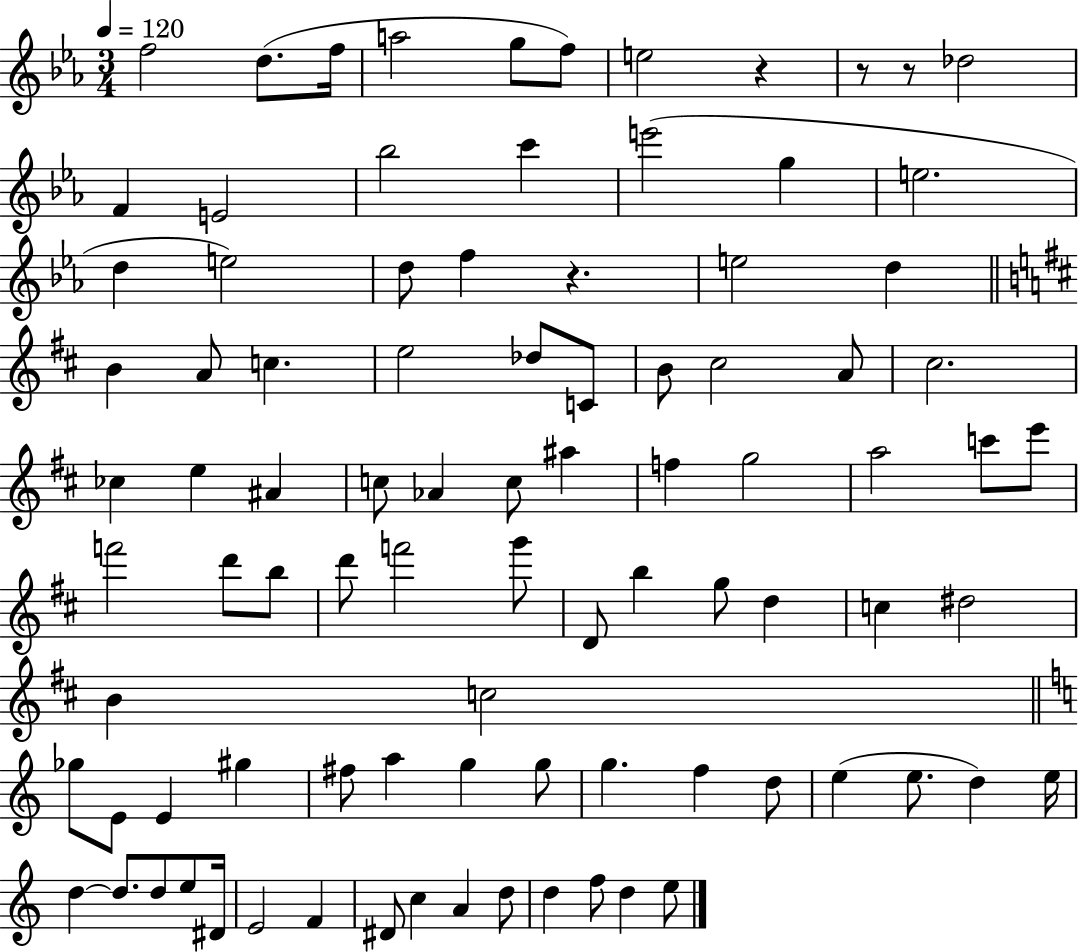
X:1
T:
M:3/4
L:1/8
Q:1/4=120
K:Eb
f4 (d3/2 f/2 | =a4 g f) | =e4 z2 | z z _d4 |
F2 =E4 | b4 c'2 | (=e'4 g2 | =e6 |
d2 =e4) | d f2 z3 | =e4 d2 ||
K:Bm
B2 A =c3 | e4 _d =C | B c4 A | c6 |
_c2 e2 ^A2 | =c _A2 =c ^a2 | =f2 g4 | a4 =c' e' |
=f'4 d' b | d' =f'4 g' | D b2 g d2 | =c2 ^d4 |
B2 =c4 ||
K:C
_g E E2 ^g2 | ^f a2 g2 g | g3 f2 d | (e2 e3/2 d2) e/2 |
d2- d3/2 d e ^D/2 | E4 F2 | ^D c2 A2 =d | d2 f d2 e |]